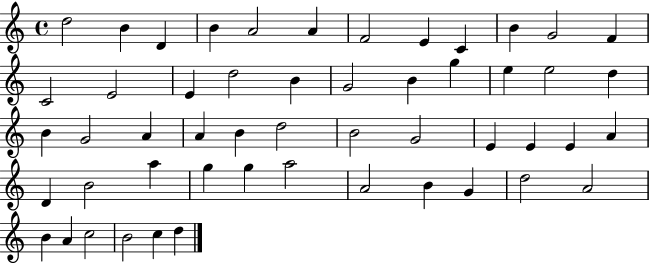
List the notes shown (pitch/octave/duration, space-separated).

D5/h B4/q D4/q B4/q A4/h A4/q F4/h E4/q C4/q B4/q G4/h F4/q C4/h E4/h E4/q D5/h B4/q G4/h B4/q G5/q E5/q E5/h D5/q B4/q G4/h A4/q A4/q B4/q D5/h B4/h G4/h E4/q E4/q E4/q A4/q D4/q B4/h A5/q G5/q G5/q A5/h A4/h B4/q G4/q D5/h A4/h B4/q A4/q C5/h B4/h C5/q D5/q